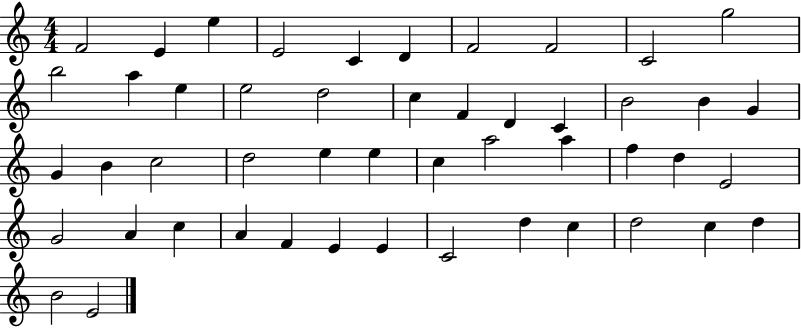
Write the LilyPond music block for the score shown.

{
  \clef treble
  \numericTimeSignature
  \time 4/4
  \key c \major
  f'2 e'4 e''4 | e'2 c'4 d'4 | f'2 f'2 | c'2 g''2 | \break b''2 a''4 e''4 | e''2 d''2 | c''4 f'4 d'4 c'4 | b'2 b'4 g'4 | \break g'4 b'4 c''2 | d''2 e''4 e''4 | c''4 a''2 a''4 | f''4 d''4 e'2 | \break g'2 a'4 c''4 | a'4 f'4 e'4 e'4 | c'2 d''4 c''4 | d''2 c''4 d''4 | \break b'2 e'2 | \bar "|."
}